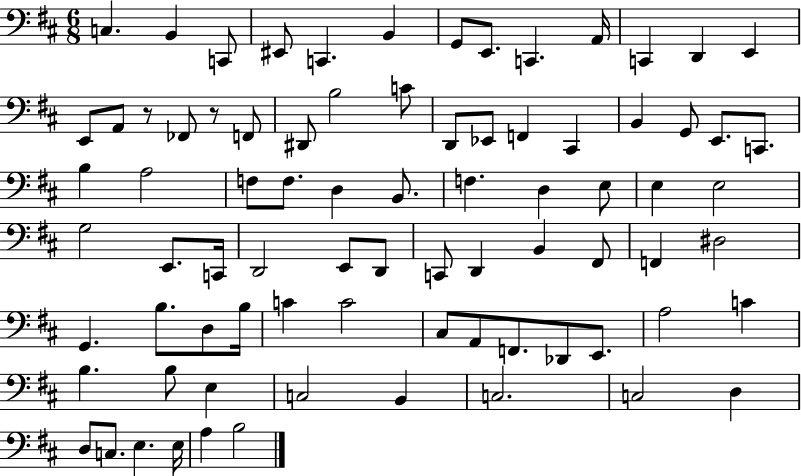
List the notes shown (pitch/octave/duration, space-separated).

C3/q. B2/q C2/e E#2/e C2/q. B2/q G2/e E2/e. C2/q. A2/s C2/q D2/q E2/q E2/e A2/e R/e Fb2/e R/e F2/e D#2/e B3/h C4/e D2/e Eb2/e F2/q C#2/q B2/q G2/e E2/e. C2/e. B3/q A3/h F3/e F3/e. D3/q B2/e. F3/q. D3/q E3/e E3/q E3/h G3/h E2/e. C2/s D2/h E2/e D2/e C2/e D2/q B2/q F#2/e F2/q D#3/h G2/q. B3/e. D3/e B3/s C4/q C4/h C#3/e A2/e F2/e. Db2/e E2/e. A3/h C4/q B3/q. B3/e E3/q C3/h B2/q C3/h. C3/h D3/q D3/e C3/e. E3/q. E3/s A3/q B3/h